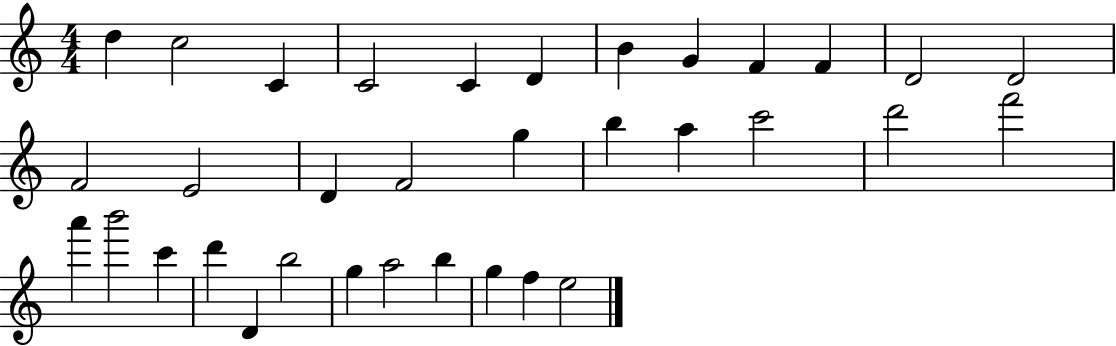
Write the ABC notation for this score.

X:1
T:
M:4/4
L:1/8
K:C
d2 c4 C2 | C4 C2 D2 | B2 G2 F2 F2 | D4 D4 |
F4 E4 | D2 F4 g2 | b2 a2 c'4 | d'4 f'4 |
a'2 b'4 c'2 | d'2 D2 b4 | g2 a4 b2 | g2 f2 e4 |]